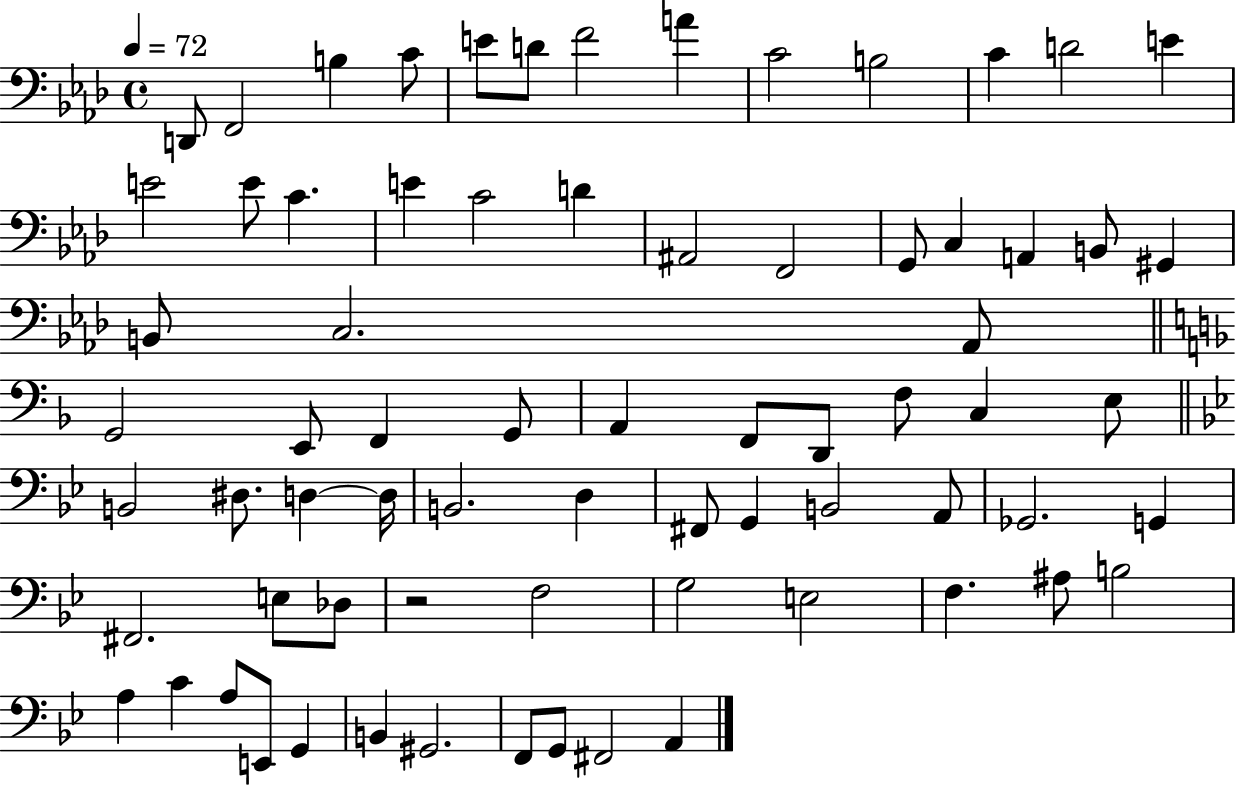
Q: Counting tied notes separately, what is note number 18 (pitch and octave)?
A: C4